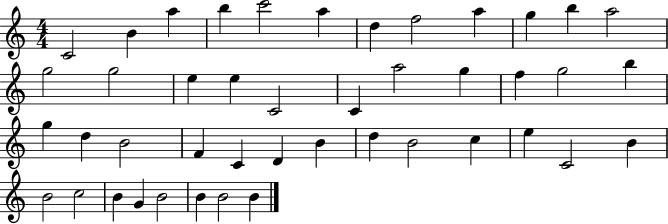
X:1
T:
M:4/4
L:1/8
K:C
C4 B2 a2 | b2 c'4 a2 | d2 f4 a2 | g2 b2 a4 |
g4 g4 | e2 e2 C4 | C2 a4 g2 | f2 g4 b2 |
g2 d2 B4 | F2 C2 D2 B2 | d2 B4 c2 | e2 C4 B2 |
B4 c4 | B2 G2 B4 | B2 B4 B2 |]